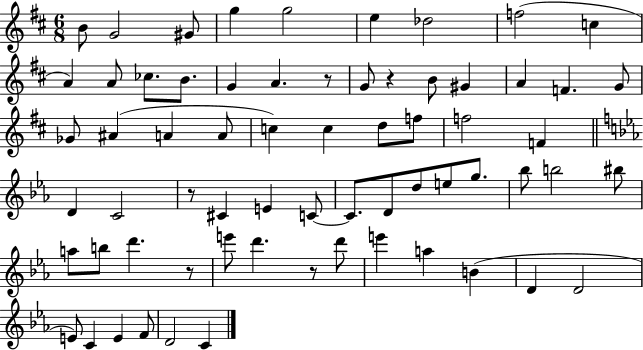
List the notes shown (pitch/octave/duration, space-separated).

B4/e G4/h G#4/e G5/q G5/h E5/q Db5/h F5/h C5/q A4/q A4/e Cb5/e. B4/e. G4/q A4/q. R/e G4/e R/q B4/e G#4/q A4/q F4/q. G4/e Gb4/e A#4/q A4/q A4/e C5/q C5/q D5/e F5/e F5/h F4/q D4/q C4/h R/e C#4/q E4/q C4/e C4/e. D4/e D5/e E5/e G5/e. Bb5/e B5/h B#5/e A5/e B5/e D6/q. R/e E6/e D6/q. R/e D6/e E6/q A5/q B4/q D4/q D4/h E4/e C4/q E4/q F4/e D4/h C4/q